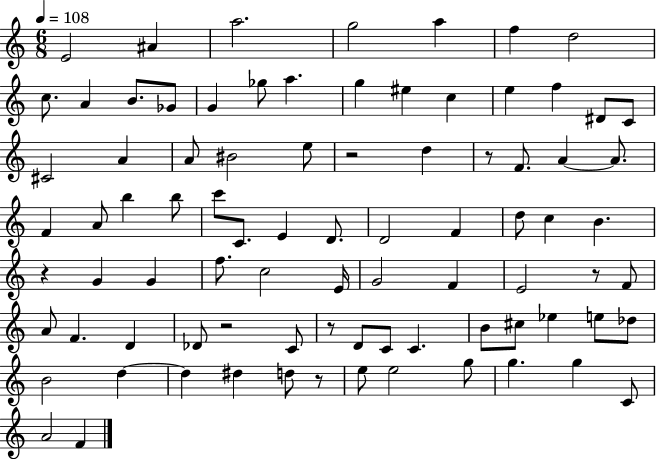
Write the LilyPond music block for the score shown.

{
  \clef treble
  \numericTimeSignature
  \time 6/8
  \key c \major
  \tempo 4 = 108
  e'2 ais'4 | a''2. | g''2 a''4 | f''4 d''2 | \break c''8. a'4 b'8. ges'8 | g'4 ges''8 a''4. | g''4 eis''4 c''4 | e''4 f''4 dis'8 c'8 | \break cis'2 a'4 | a'8 bis'2 e''8 | r2 d''4 | r8 f'8. a'4~ a'8. | \break f'4 a'8 b''4 b''8 | c'''8 c'8. e'4 d'8. | d'2 f'4 | d''8 c''4 b'4. | \break r4 g'4 g'4 | f''8. c''2 e'16 | g'2 f'4 | e'2 r8 f'8 | \break a'8 f'4. d'4 | des'8 r2 c'8 | r8 d'8 c'8 c'4. | b'8 cis''8 ees''4 e''8 des''8 | \break b'2 d''4~ | d''4 dis''4 d''8 r8 | e''8 e''2 g''8 | g''4. g''4 c'8 | \break a'2 f'4 | \bar "|."
}